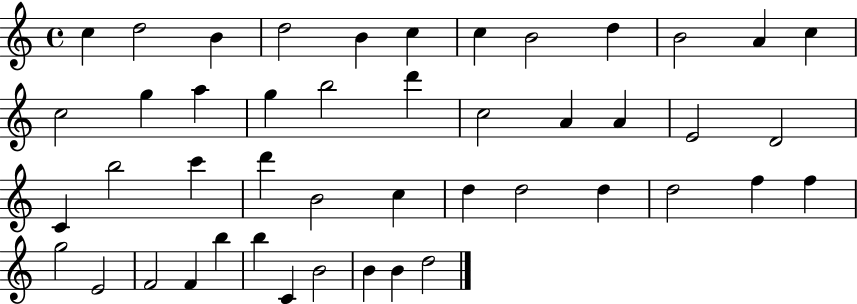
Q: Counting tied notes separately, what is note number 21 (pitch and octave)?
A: A4